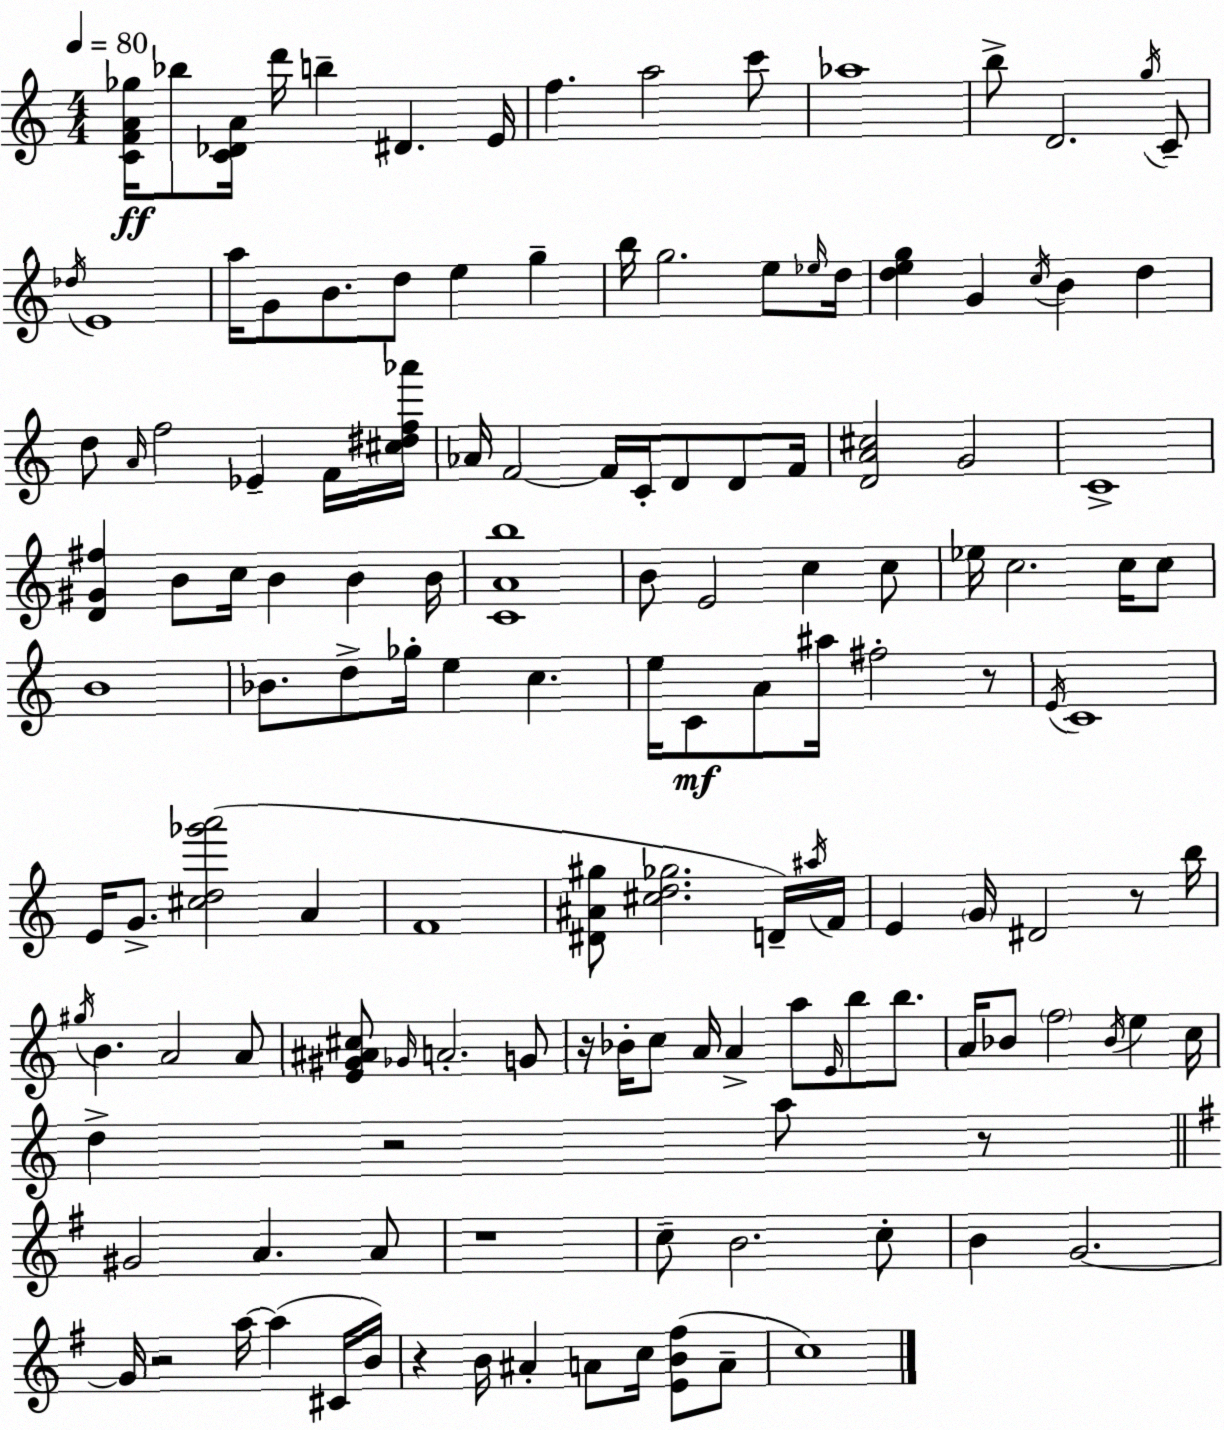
X:1
T:
M:4/4
L:1/8
Q:1/4=80
K:Am
!ff![CFA_g]/2 _b [C_DA]/2 =d'/2 !tenuto!=b2 ^D3 E/2 | f3 a4 c' | _a8 | !accent!b D6 {/g/2} !tenuto!C |
{/_d/2} E8 | a/2 G B3/2 d e2 !tenuto!g2 | b/2 g6 e {_e/2} d/2 | [deg]2 G2 {/c/2} B2 d2 |
d {A/2} f4 !tenuto!_E2 F/2 [^c^df_a']/2 | _A/2 F4- F/2 .C/2 D D F/2 | [DA^c]4 G4 | !accent!C8 |
[D^G^f]2 B c/2 B2 B2 B/2 | [CAb]8 | B E4 c2 c | _e/2 c6 c/2 c |
B8 | _B3/2 !accent!d ._g/2 e2 c3 | e/2 !mf!C A ^a/2 .^f4 z | {/E/2} C8 |
E/2 !accent!G3/2 ([^cd_g'a']4 A2 | F8 | [^D^A^g] [^c=d_g]6 !tenuto!=D/2) {/^a/2} F/2 | E2 G/2 ^D4 z b/2 |
{/^g/2} B3 A4 A | [E^G^A^c] {_G/2} .=A6 =G | z/2 ._B/2 c A/2 !accent!A2 a {E/2} =b =b3/2 | A/2 _B f4 {/_B/2} e2 c/2 |
!accent!d2 z4 a z ||
K:G
^G4 A3 A | z8 | !tenuto!c B6 .c | B2 G6- |
G/2 z4 a/2- (a2 ^C/2 B/2) | z2 B/2 .^A2 =A c/2 ([EBf] !tenuto!=A | c8) |]